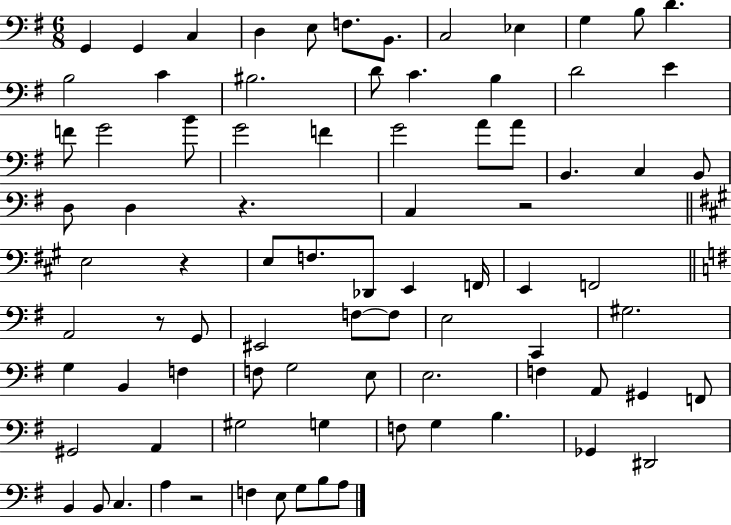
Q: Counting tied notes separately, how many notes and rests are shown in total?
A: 84